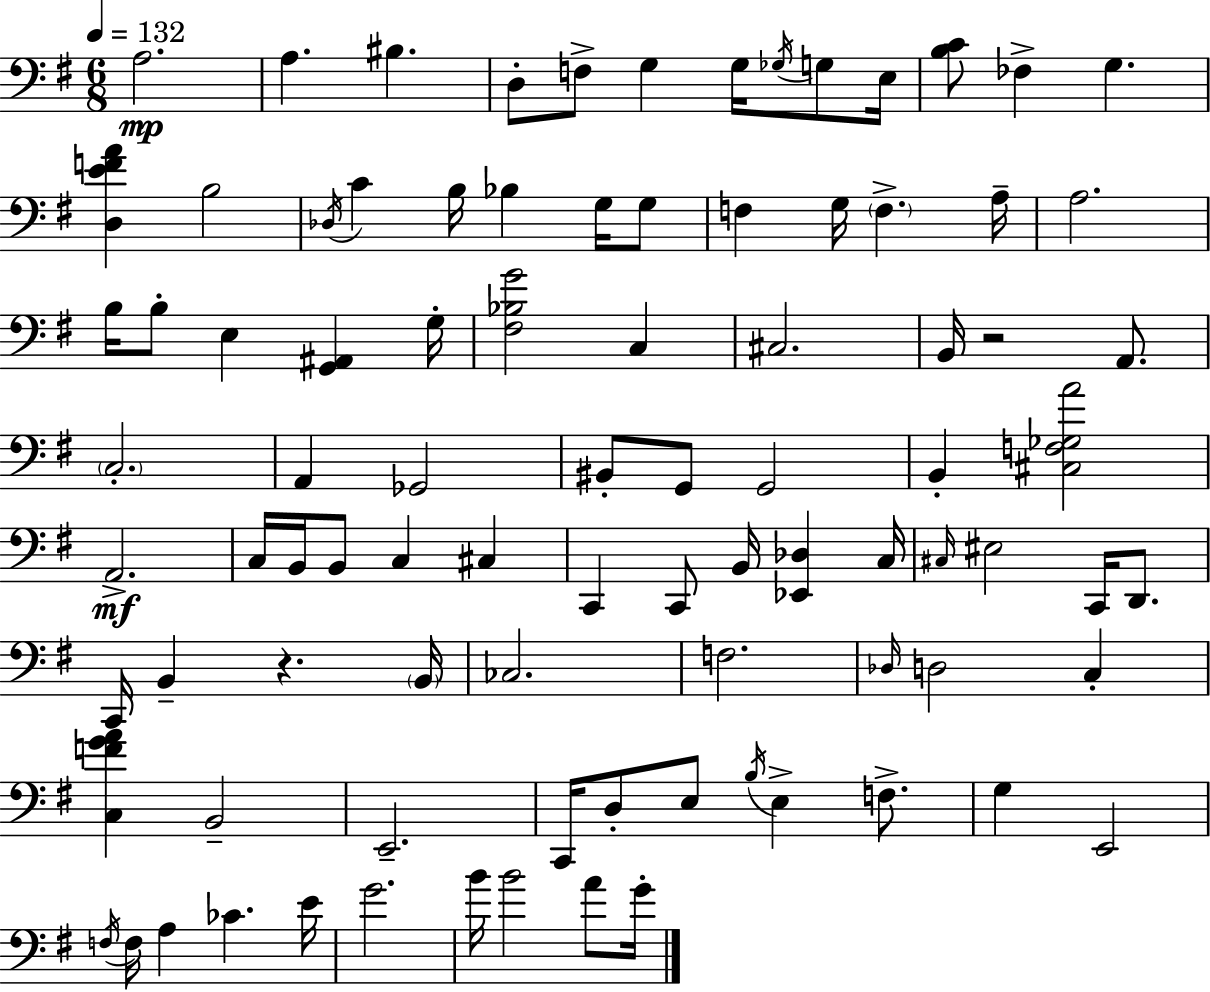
X:1
T:
M:6/8
L:1/8
Q:1/4=132
K:Em clef=bass
!mp!A,6 | A,3 ^B,3 | .D, !accent!=F, G,2 G,/2 {/_G,/2} =G, E,/2 | [B,C] !accent!_F,2 G,3 |
[D,E=FA]2 B,4 | {/_D,/2} C2 B,/2 _B,2 G,/2 G, | =F,2 G,/2 !accent!=F,3 !tenuto!A,/2 | A,6 |
B,/2 .B, E,2 [G,,^A,,]2 .G,/2 | [F,_B,G]4 C,2 | ^C,6 | B,,/2 z4 A,,3/2 |
.C,6 | A,,2 _G,,4 | .^B,, G,, G,,4 | .B,,2 [^C,=F,_G,A]4 |
!mf!!accent!A,,6 | C,/2 B,,/2 B,, C,2 ^C,2 | C,,2 C,, B,,/2 [_E,,_D,]2 C,/2 | {^C,/2} ^E,4 =C,,/2 D,,3/2 |
C,,/2 !tenuto!B,,2 z3 B,,/2 | _C,6 | =F,6 | {_D,/2} =D,4 .C,2 |
[C,=FGA]2 !tenuto!B,,4 | !tenuto!E,,6 | C,,/2 .D, E, {/B,/2} !accent!E,2 !accent!=F,3/2 | G,2 E,,4 |
{/=F,/2} =F,/2 A,2 _C3 E/2 | G6 | B/2 B4 A .G/2 |]